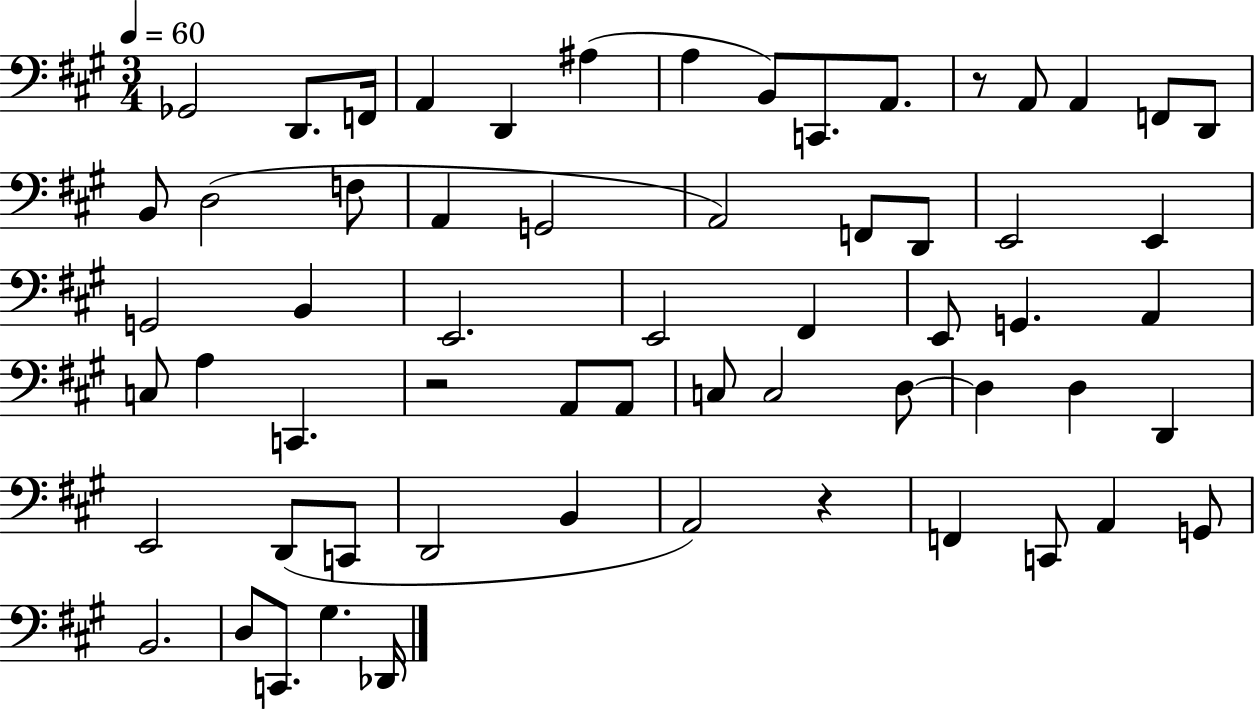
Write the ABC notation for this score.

X:1
T:
M:3/4
L:1/8
Q:1/4=60
K:A clef=bass
_G,,4 D,,3/2 =F,,/2 | A,,2 D,,2 (^A,2 | A,2 B,,) =C,,3/2 A,,3/2 | z A,, A,,2 =F,, D,, |
B,, (D,4 =F, | A,,2 =G,,4 | A,,4) =F,, D,, | E,,4 E,,2 |
=G,,4 B,,2 | E,,6 | E,,4 F,,2 | E,, =G,,3 A,,2 |
=C, A,2 =C,,3 | z4 A,, A,, | =C, =C,4 D,- | D,2 D,2 D,,2 |
E,,4 (D,, =C,, | D,,4 B,,2 | A,,4) z2 | =F,,2 =C,, A,,2 =G,, |
B,,6 | D, =C,,3/2 G,3 _D,,/2 |]